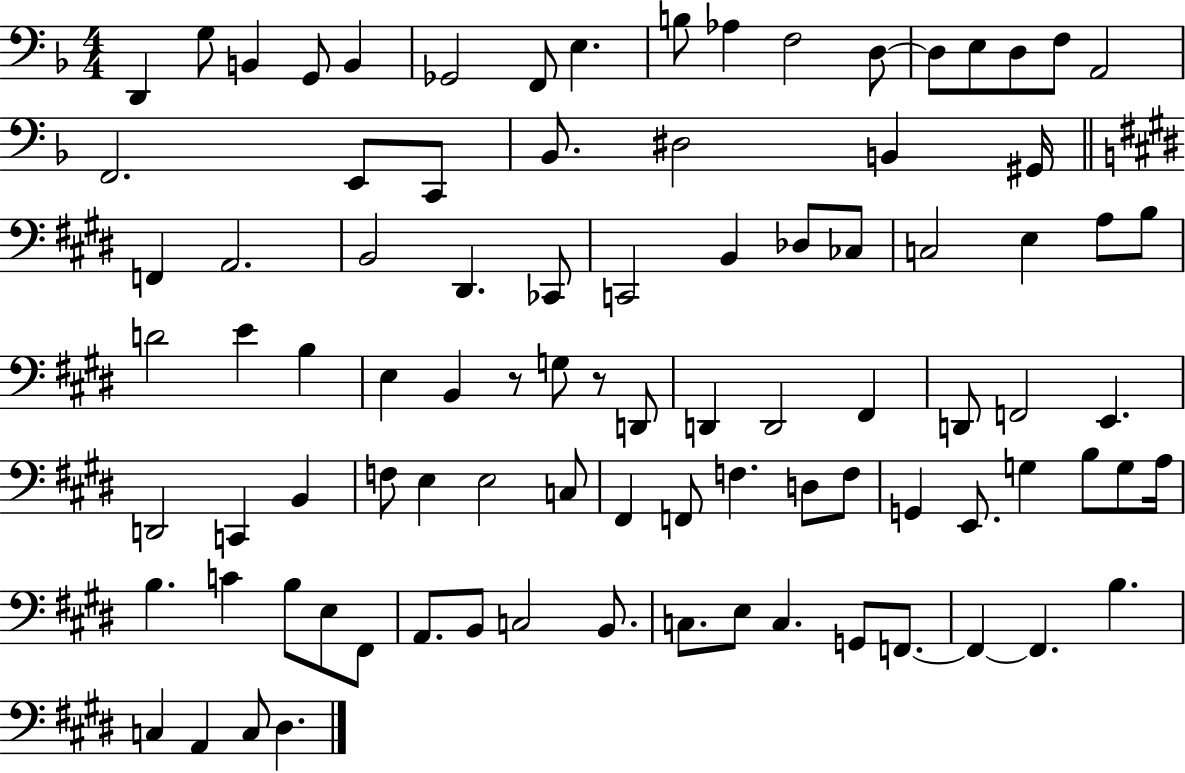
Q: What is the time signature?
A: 4/4